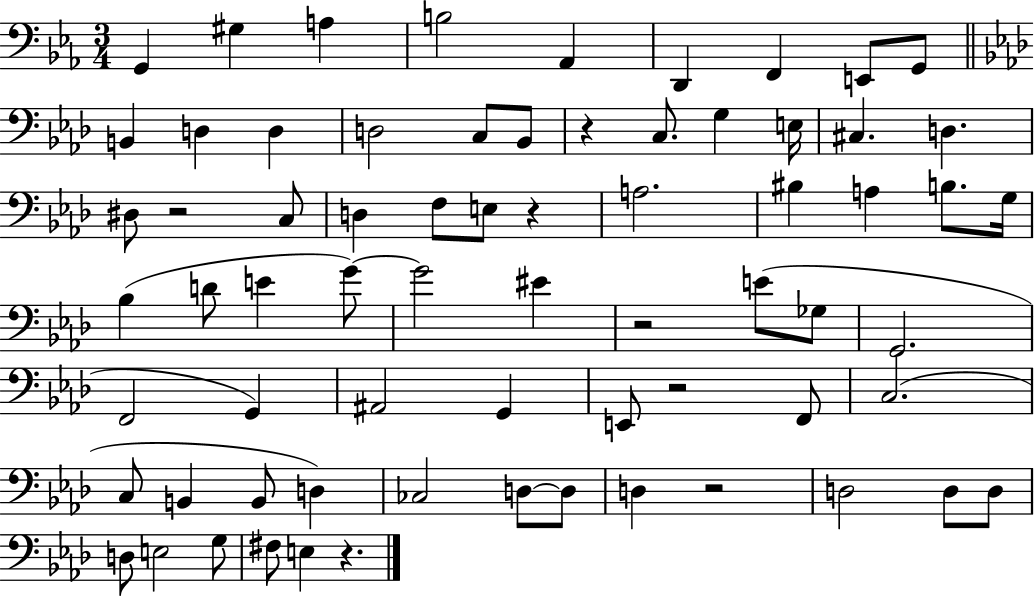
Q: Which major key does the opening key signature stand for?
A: Eb major